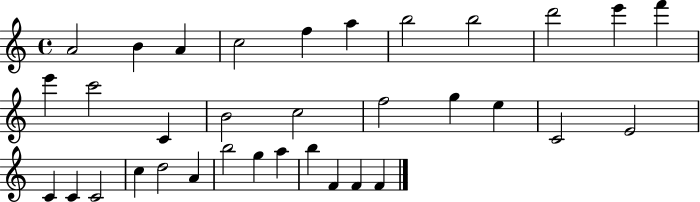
X:1
T:
M:C
L:1/8
K:C
A4 B2 A2 | c4 f2 a2 | b4 b4 | d'4 e'2 f'2 |
e'2 c'4 C2 | B4 c4 | f4 g2 e2 | C4 E4 |
C2 C2 C4 | c2 d4 A2 | b4 g2 a2 | b2 F2 F2 F2 |]